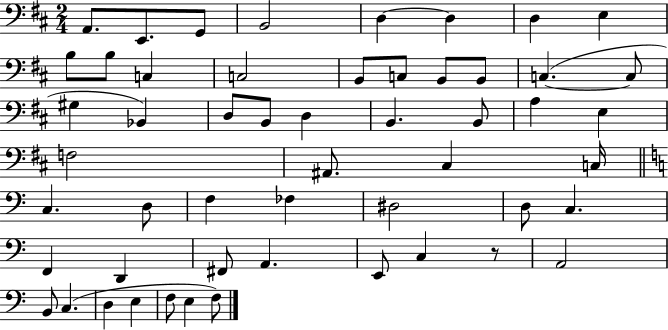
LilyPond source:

{
  \clef bass
  \numericTimeSignature
  \time 2/4
  \key d \major
  a,8. e,8. g,8 | b,2 | d4~ d4 | d4 e4 | \break b8 b8 c4 | c2 | b,8 c8 b,8 b,8 | c4.~( c8 | \break gis4 bes,4) | d8 b,8 d4 | b,4. b,8 | a4 e4 | \break f2 | ais,8. cis4 c16 | \bar "||" \break \key c \major c4. d8 | f4 fes4 | dis2 | d8 c4. | \break f,4 d,4 | fis,8 a,4. | e,8 c4 r8 | a,2 | \break b,8 c4.( | d4 e4 | f8 e4 f8) | \bar "|."
}